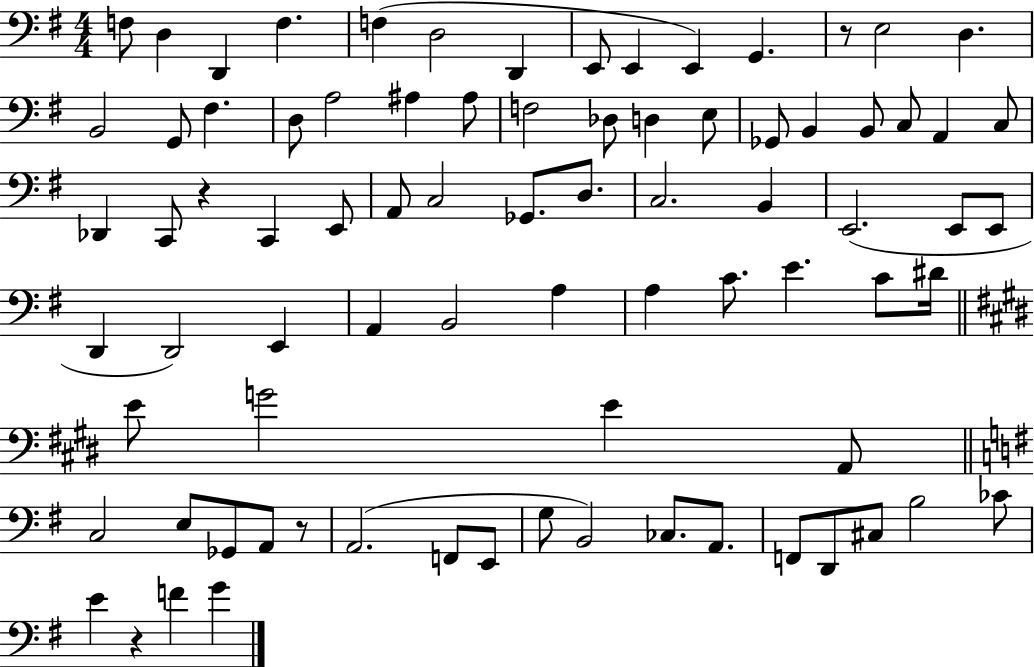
F3/e D3/q D2/q F3/q. F3/q D3/h D2/q E2/e E2/q E2/q G2/q. R/e E3/h D3/q. B2/h G2/e F#3/q. D3/e A3/h A#3/q A#3/e F3/h Db3/e D3/q E3/e Gb2/e B2/q B2/e C3/e A2/q C3/e Db2/q C2/e R/q C2/q E2/e A2/e C3/h Gb2/e. D3/e. C3/h. B2/q E2/h. E2/e E2/e D2/q D2/h E2/q A2/q B2/h A3/q A3/q C4/e. E4/q. C4/e D#4/s E4/e G4/h E4/q A2/e C3/h E3/e Gb2/e A2/e R/e A2/h. F2/e E2/e G3/e B2/h Cb3/e. A2/e. F2/e D2/e C#3/e B3/h Cb4/e E4/q R/q F4/q G4/q